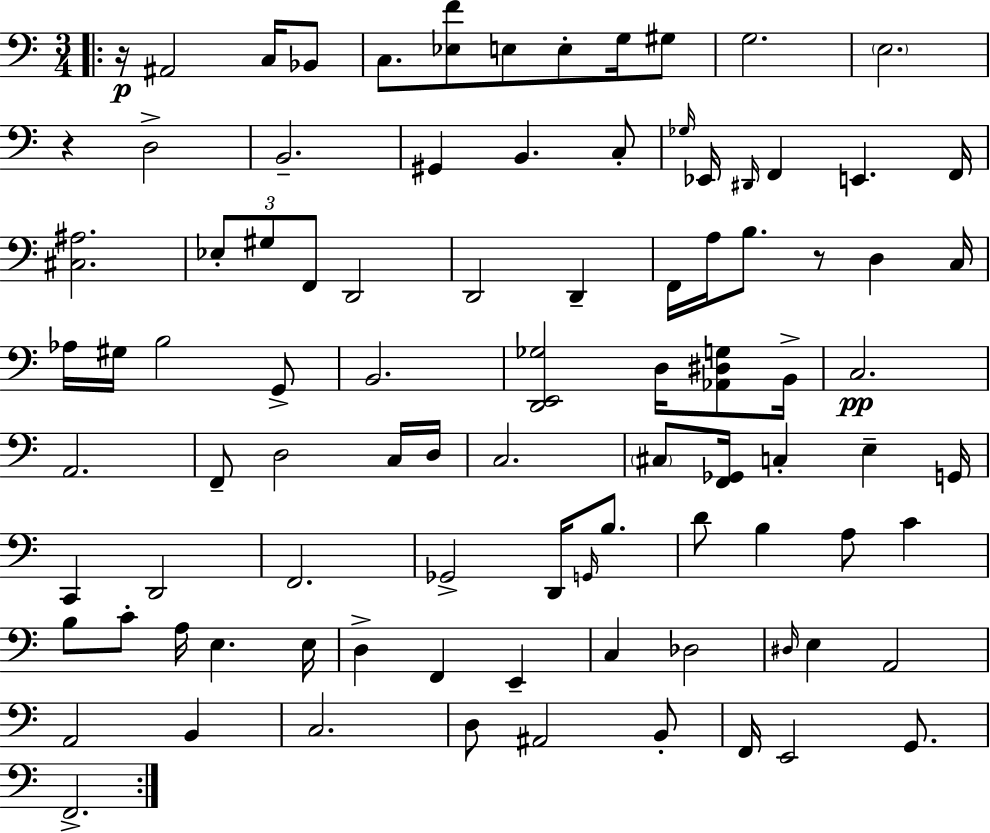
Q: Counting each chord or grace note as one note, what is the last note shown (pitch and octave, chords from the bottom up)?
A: F2